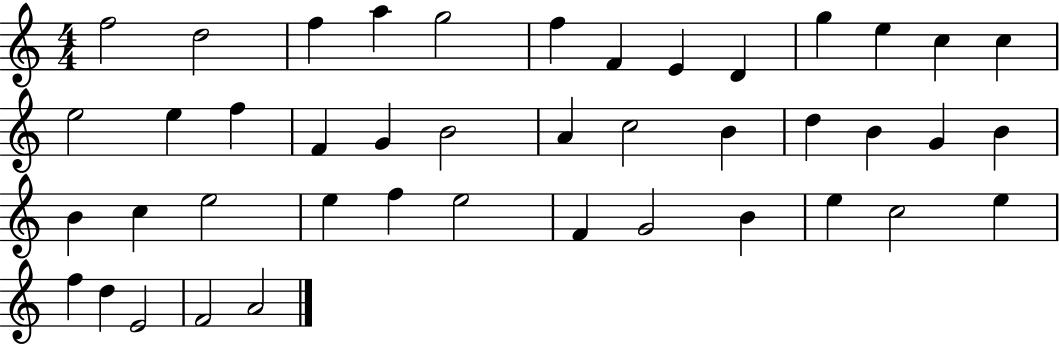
X:1
T:
M:4/4
L:1/8
K:C
f4 d4 | f2 a2 g4 | f2 F2 E2 D2 | g2 e2 c2 c2 |
e4 e2 f2 | F2 G2 B4 | A2 c4 B2 | d2 B2 G2 B2 |
B2 c2 e4 | e2 f2 e4 | F2 G4 B2 | e2 c4 e2 |
f2 d2 E4 | F4 A4 |]